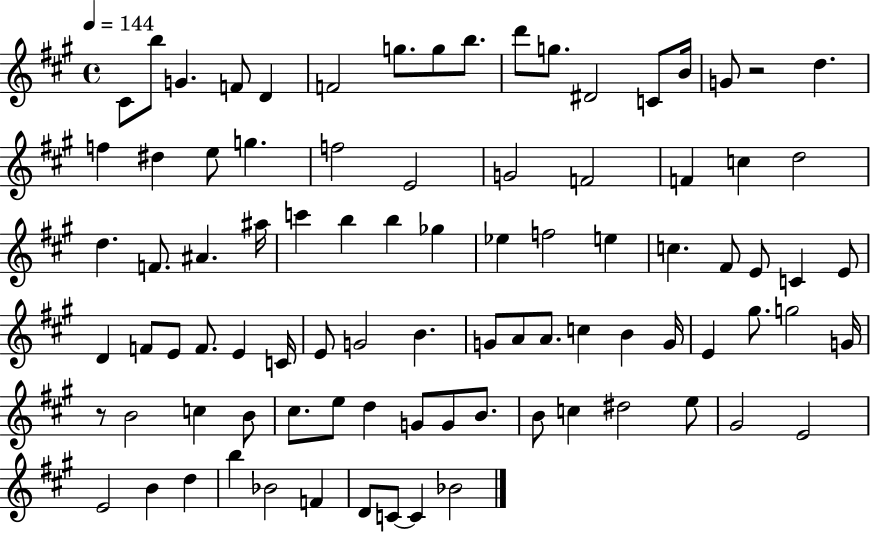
X:1
T:
M:C
L:1/8
Q:1/4=144
K:A
C b =G3 =F D2 | =F4 =g3/2 =g b3/2 | d' =g3/2 ^D4 =C B/2 | =G z4 d3 |
=f2 ^d2 e =g3 | =f4 E4 | =G4 =F4 | =F2 =c2 d4 |
d3 =F3/2 ^A3 ^a/2 | =c'2 b2 b2 _g2 | _e2 =f4 =e2 | =c3 F E =C2 E |
D2 =F E =F3/2 E2 =C/2 | E =G4 B3 | =G A A3/2 =c2 B2 =G/2 | E2 g3/2 =g4 =G/2 |
z B4 =c2 B | c3/2 e d2 =G =G B3/2 | B =c2 ^d4 e | G4 E4 |
E4 B2 d2 | b2 _B4 =F2 | D =C- =C2 _B4 |]